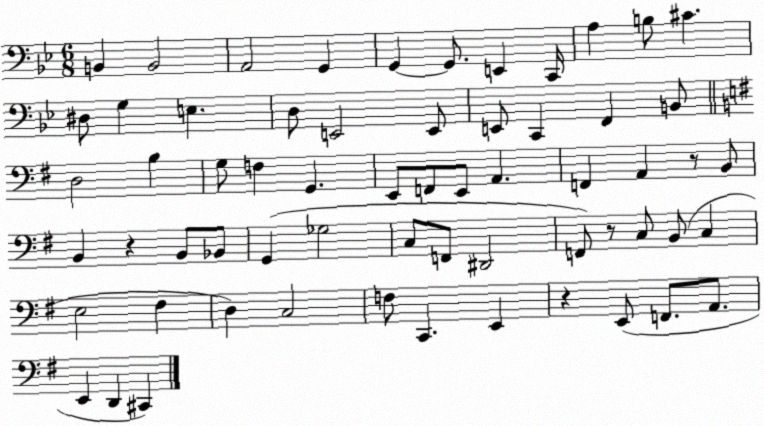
X:1
T:
M:6/8
L:1/8
K:Bb clef=bass
=B,,2 =B,,4 | A,,4 G,,2 | G,,2- G,,3/2 =E,,2 C,,/2 | A,2 =B, ^C3 |
^D, G,2 =E,3 | D, =E,,4 =E,, | =E,, C,,2 F,,2 =B,, ||
K:G clef=bass
D,4 B,2 | G, =F,2 G,,3 | E,, =F,, E,, A,,3 | =F,,2 A,,2 z B,, |
B,,2 z2 B,, _B,, | (G,,2 _G,4 | C, =F,, ^D,,4 | =F,,) z C, (B,, C,2 |
E,4 F,2 | D,2) C,4 | =F, C,,3 E,,2 | z2 (E,, =F,,3/2 A,,3/2 |
E,,2 D,,2 ^C,,2) |]